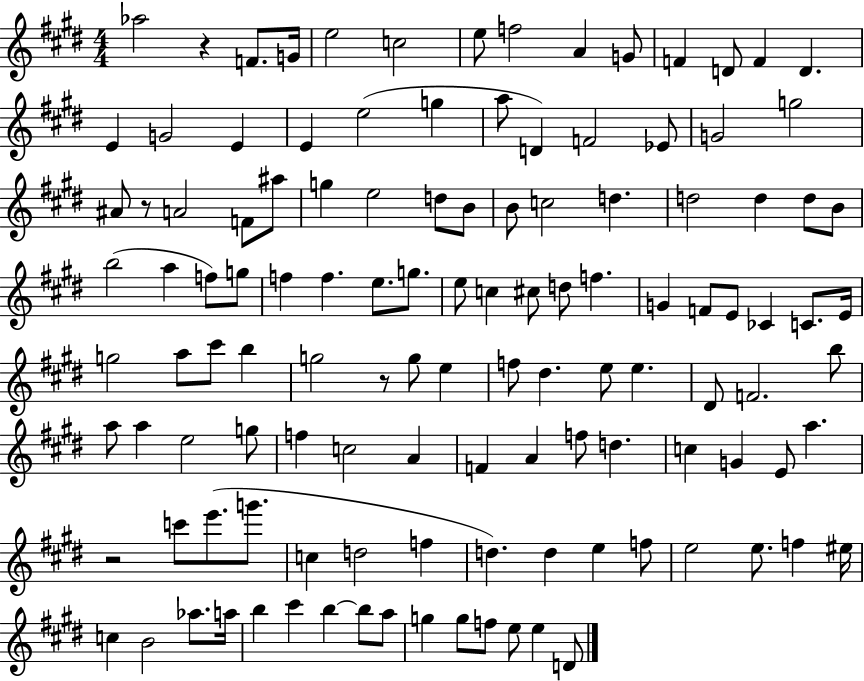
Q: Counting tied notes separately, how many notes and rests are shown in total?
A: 121